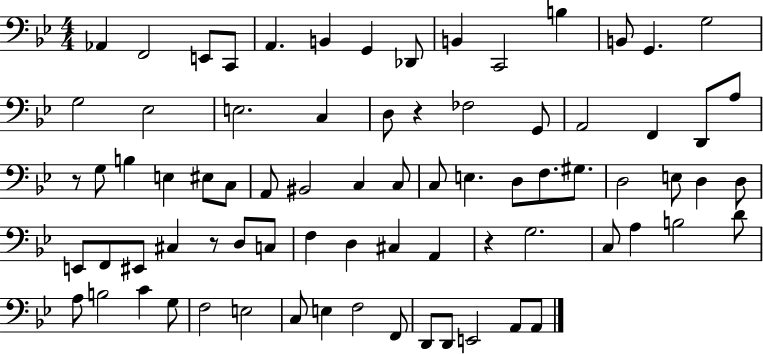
{
  \clef bass
  \numericTimeSignature
  \time 4/4
  \key bes \major
  aes,4 f,2 e,8 c,8 | a,4. b,4 g,4 des,8 | b,4 c,2 b4 | b,8 g,4. g2 | \break g2 ees2 | e2. c4 | d8 r4 fes2 g,8 | a,2 f,4 d,8 a8 | \break r8 g8 b4 e4 eis8 c8 | a,8 bis,2 c4 c8 | c8 e4. d8 f8. gis8. | d2 e8 d4 d8 | \break e,8 f,8 eis,8 cis4 r8 d8 c8 | f4 d4 cis4 a,4 | r4 g2. | c8 a4 b2 d'8 | \break a8 b2 c'4 g8 | f2 e2 | c8 e4 f2 f,8 | d,8 d,8 e,2 a,8 a,8 | \break \bar "|."
}